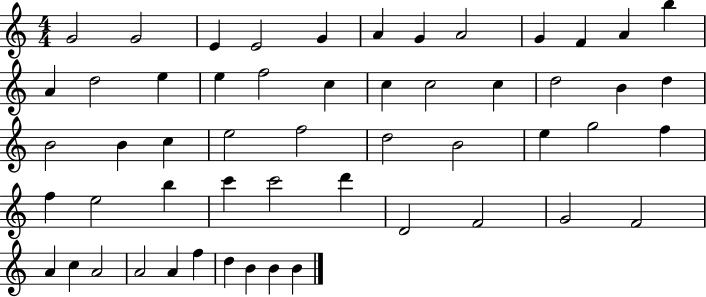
{
  \clef treble
  \numericTimeSignature
  \time 4/4
  \key c \major
  g'2 g'2 | e'4 e'2 g'4 | a'4 g'4 a'2 | g'4 f'4 a'4 b''4 | \break a'4 d''2 e''4 | e''4 f''2 c''4 | c''4 c''2 c''4 | d''2 b'4 d''4 | \break b'2 b'4 c''4 | e''2 f''2 | d''2 b'2 | e''4 g''2 f''4 | \break f''4 e''2 b''4 | c'''4 c'''2 d'''4 | d'2 f'2 | g'2 f'2 | \break a'4 c''4 a'2 | a'2 a'4 f''4 | d''4 b'4 b'4 b'4 | \bar "|."
}